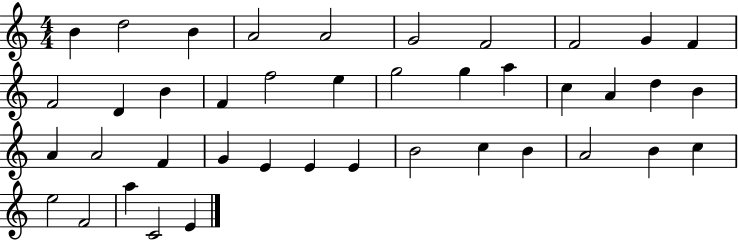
X:1
T:
M:4/4
L:1/8
K:C
B2 d4 B2 | A4 A4 | G4 F4 | F4 G2 F2 |
F4 D2 B2 | F2 f4 e2 | g4 g2 a2 | c2 A2 d2 B2 |
A2 A4 F2 | G2 E2 E2 E2 | B4 c2 B2 | A4 B2 c2 |
e4 F4 | a2 C4 E2 |]